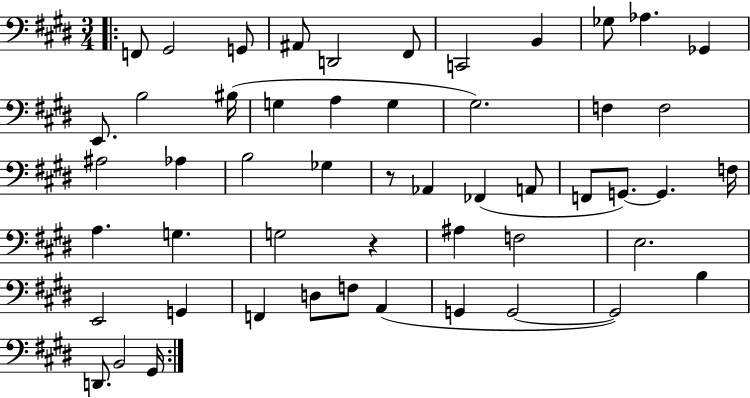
X:1
T:
M:3/4
L:1/8
K:E clef=bass
|: =F,, G,,4 =G,, | ^A,, =D,,4 F,, | =C,,4 B,,2 | _G, _A,3 _G,,2 |
E,,3/2 B,4 (^B,/2 | =G,2 A,2 =G,2 | G,6) | =F,2 =F,4 |
^A,4 _A,2 | B,4 _G,2 | z _A,,2 (_F,,2 =A,, | =F,, =G,,3/2-) =G,,3 =F,/2 |
A,3 =G,3 | =G,4 z2 | ^A,2 =F,4 | E,6 |
E,,4 =G,,2 | =F,,2 =D, =F, (A,,2 | =G,,2 =G,,4- | =G,,4) B,2 |
=D,,3/2 B,,4 G,,/2 :|